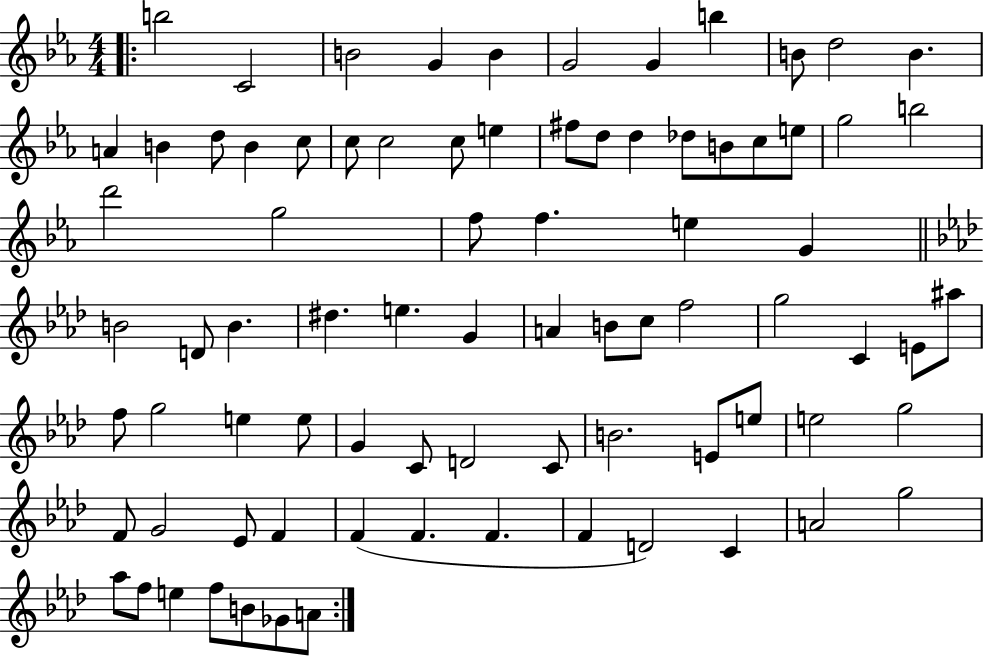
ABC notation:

X:1
T:
M:4/4
L:1/8
K:Eb
|: =b4 C4 | =B4 G2 =B2 | G4 G2 =b2 | =B d4 =B3 |
=A2 =B2 d =B2 c | c c4 c =e2 | ^f d d2 _d =B c =e | g4 =b4 |
d'4 g4 | f f3 =e2 G2 ||
K:Fm
=B4 =D =B3 | ^d3 =e3 G2 | =A2 =B c f4 | g4 C2 =E ^a |
f g4 =e2 =e | G2 C =D4 C | =B6 =E =e | =e4 g4 |
F G4 E F2 | (F2 F3 F3 | F2 =D4) C2 | =A4 g4 |
a f =e2 f =B _G =A :|